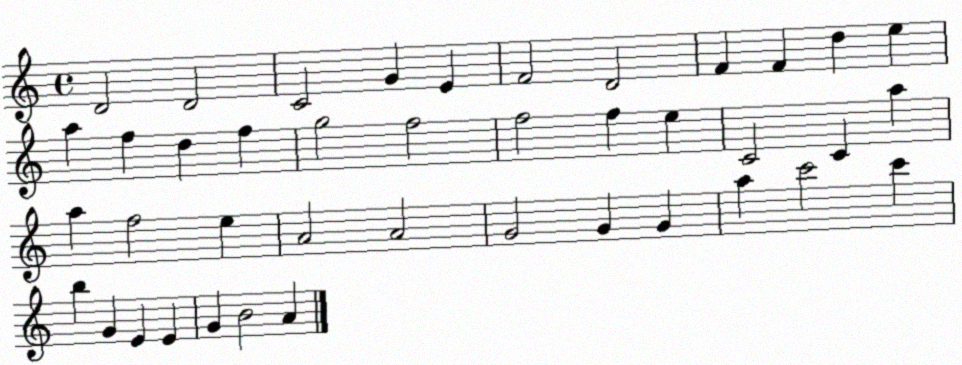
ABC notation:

X:1
T:
M:C
L:1/8
K:C
D4 D4 | C4 G2 E2 | F4 D4 | F2 F2 d2 e2 |
a2 f2 d2 f2 | g4 f4 | f4 f2 e2 | C4 C2 a2 |
a2 f4 e2 | A4 A4 | G4 G2 G2 | a2 c'4 c'2 |
b2 G2 E2 E2 | G2 B4 A2 |]